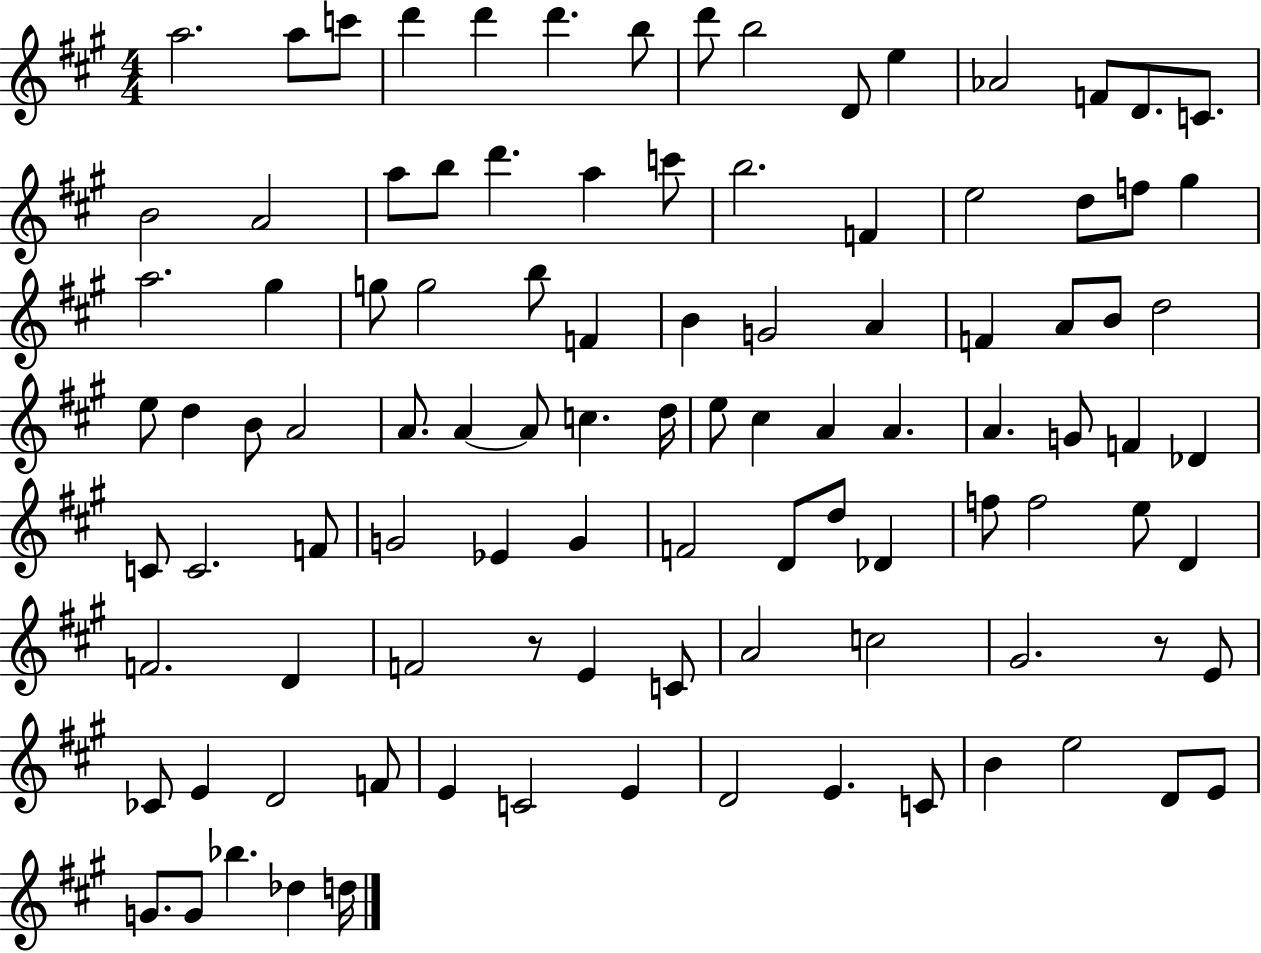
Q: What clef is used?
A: treble